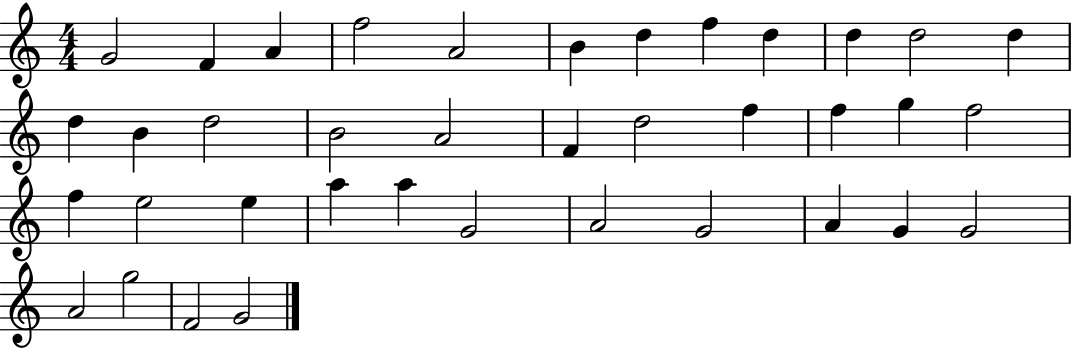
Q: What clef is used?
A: treble